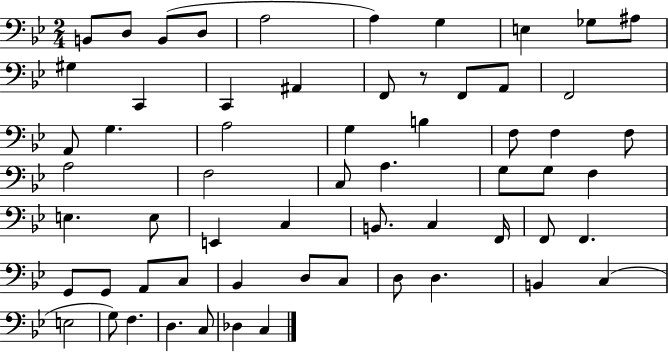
X:1
T:
M:2/4
L:1/8
K:Bb clef=bass
=B,, D, (=B,, D, | A,4 | A,2) G,2 | =E,2 _G, ^A, |
^G,2 C,,2 | C,,2 ^A,,2 | F,, z F,, A,, | F,,4 |
A,, G,3 | A,4 | G,2 =B,2 | F, F,2 F, |
A,4 | F,4 | C, A,3 | G, G, F,2 |
=E,3 =E, | =E,,2 C,2 | =B,,3/2 C,2 F,,/2 | F,, F,,3 |
G,, G,, A,, C, | B,,2 D, C, | D, D,3 | =B,,2 (C,2 |
=E,4 | G,) F,3 | D,3 C, | _D,2 C,2 |]